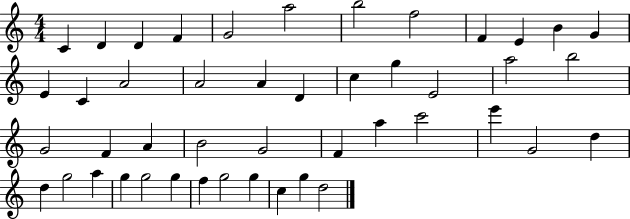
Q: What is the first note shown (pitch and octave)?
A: C4